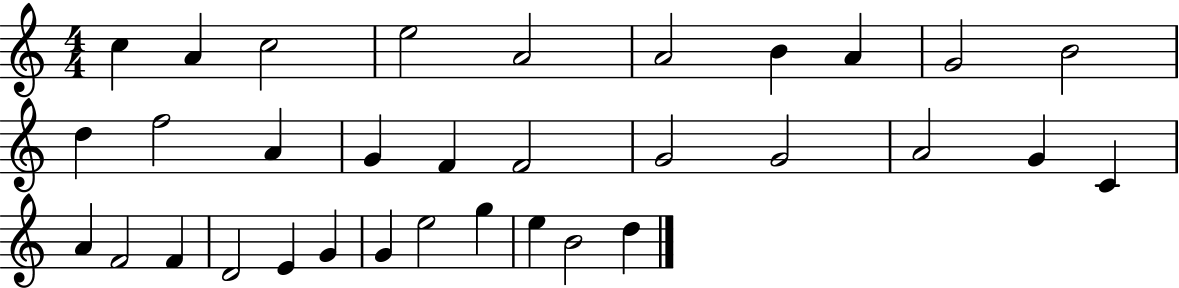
C5/q A4/q C5/h E5/h A4/h A4/h B4/q A4/q G4/h B4/h D5/q F5/h A4/q G4/q F4/q F4/h G4/h G4/h A4/h G4/q C4/q A4/q F4/h F4/q D4/h E4/q G4/q G4/q E5/h G5/q E5/q B4/h D5/q